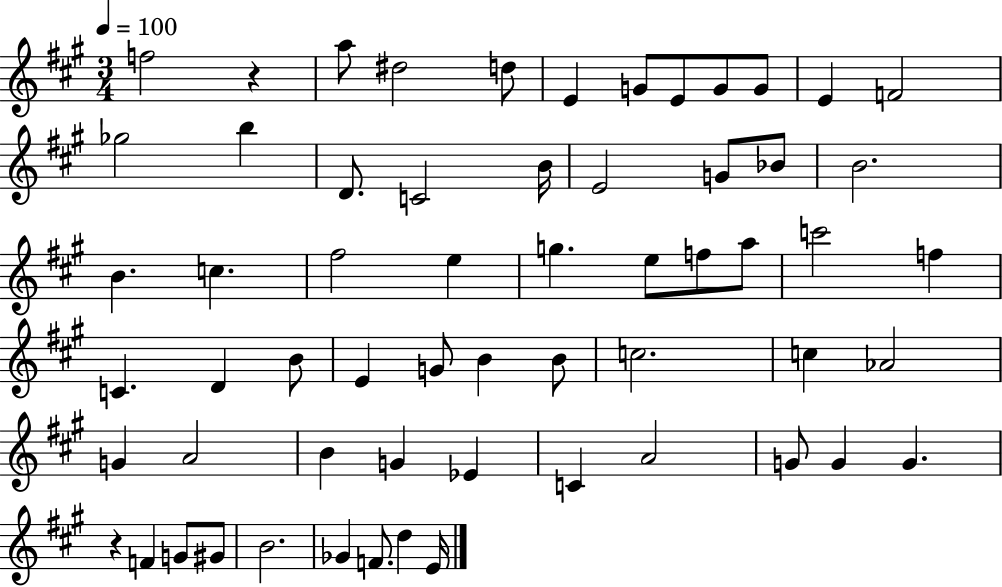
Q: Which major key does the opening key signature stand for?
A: A major